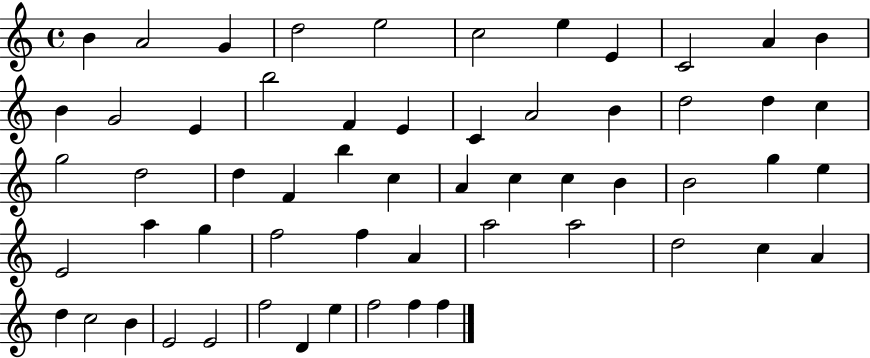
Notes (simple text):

B4/q A4/h G4/q D5/h E5/h C5/h E5/q E4/q C4/h A4/q B4/q B4/q G4/h E4/q B5/h F4/q E4/q C4/q A4/h B4/q D5/h D5/q C5/q G5/h D5/h D5/q F4/q B5/q C5/q A4/q C5/q C5/q B4/q B4/h G5/q E5/q E4/h A5/q G5/q F5/h F5/q A4/q A5/h A5/h D5/h C5/q A4/q D5/q C5/h B4/q E4/h E4/h F5/h D4/q E5/q F5/h F5/q F5/q